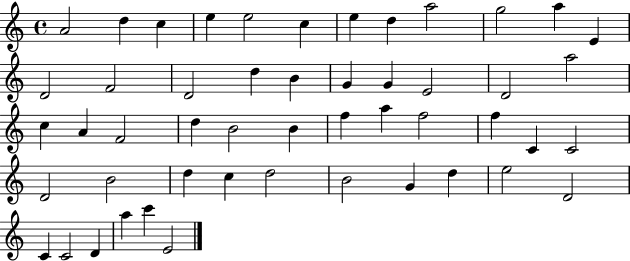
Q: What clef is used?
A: treble